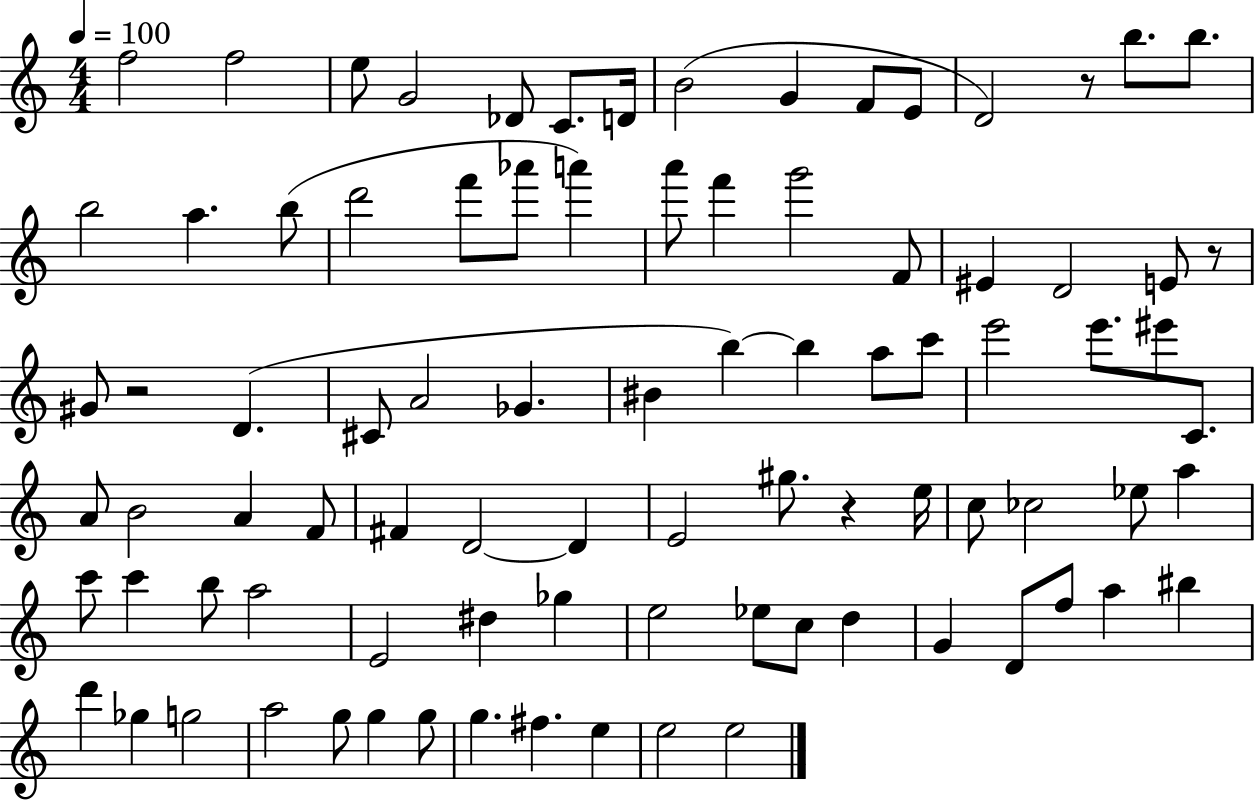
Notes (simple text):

F5/h F5/h E5/e G4/h Db4/e C4/e. D4/s B4/h G4/q F4/e E4/e D4/h R/e B5/e. B5/e. B5/h A5/q. B5/e D6/h F6/e Ab6/e A6/q A6/e F6/q G6/h F4/e E#4/q D4/h E4/e R/e G#4/e R/h D4/q. C#4/e A4/h Gb4/q. B#4/q B5/q B5/q A5/e C6/e E6/h E6/e. E#6/e C4/e. A4/e B4/h A4/q F4/e F#4/q D4/h D4/q E4/h G#5/e. R/q E5/s C5/e Cb5/h Eb5/e A5/q C6/e C6/q B5/e A5/h E4/h D#5/q Gb5/q E5/h Eb5/e C5/e D5/q G4/q D4/e F5/e A5/q B#5/q D6/q Gb5/q G5/h A5/h G5/e G5/q G5/e G5/q. F#5/q. E5/q E5/h E5/h